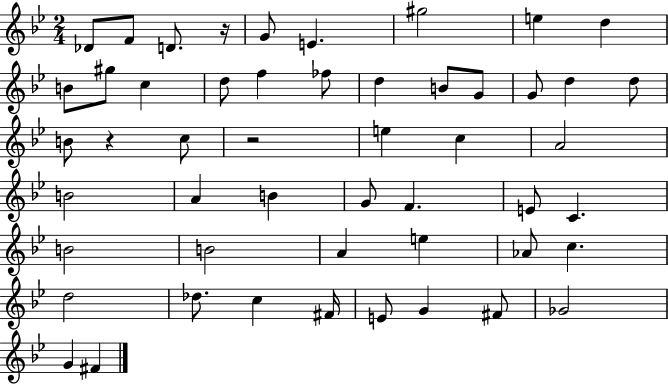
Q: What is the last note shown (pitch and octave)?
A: F#4